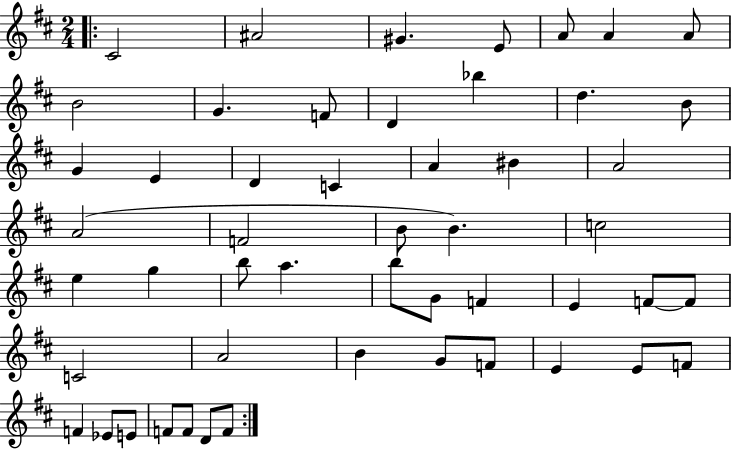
C#4/h A#4/h G#4/q. E4/e A4/e A4/q A4/e B4/h G4/q. F4/e D4/q Bb5/q D5/q. B4/e G4/q E4/q D4/q C4/q A4/q B#4/q A4/h A4/h F4/h B4/e B4/q. C5/h E5/q G5/q B5/e A5/q. B5/e G4/e F4/q E4/q F4/e F4/e C4/h A4/h B4/q G4/e F4/e E4/q E4/e F4/e F4/q Eb4/e E4/e F4/e F4/e D4/e F4/e